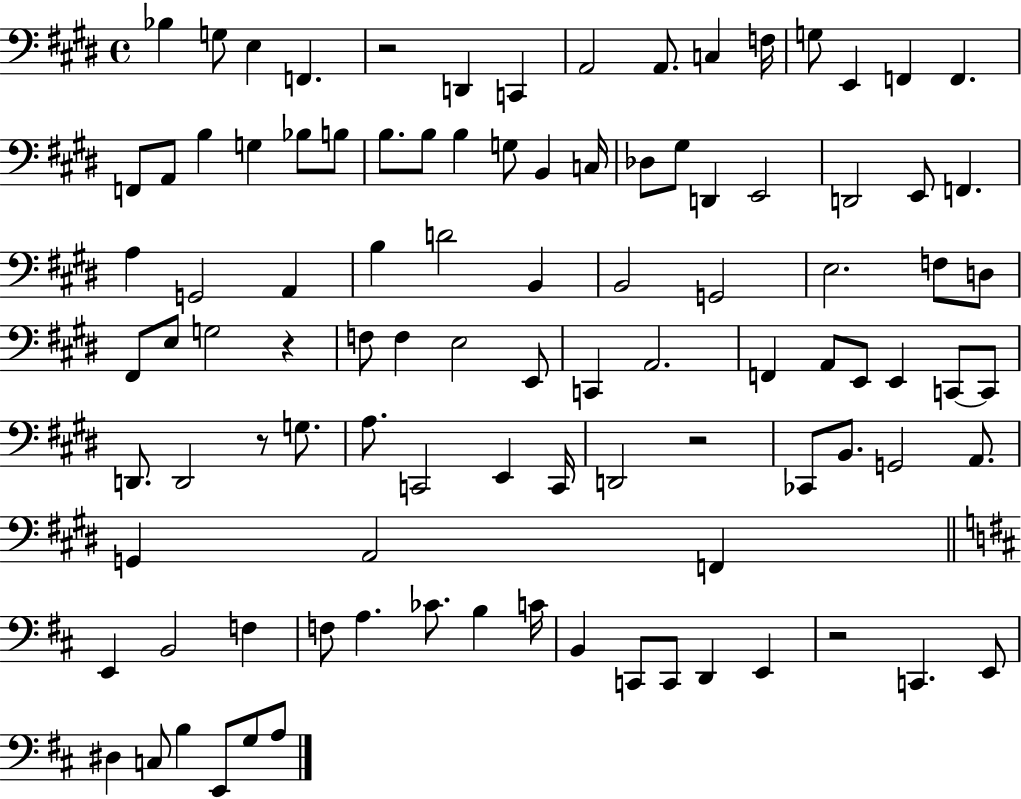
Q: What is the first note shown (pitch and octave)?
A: Bb3